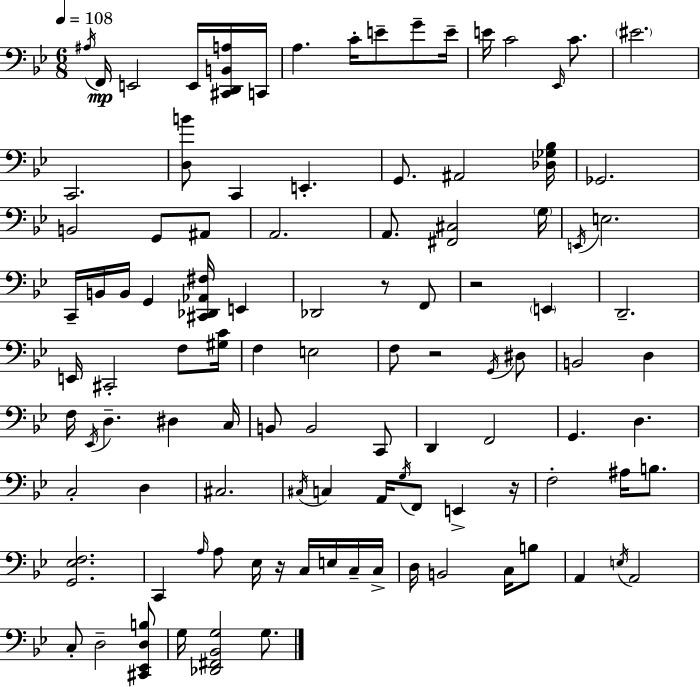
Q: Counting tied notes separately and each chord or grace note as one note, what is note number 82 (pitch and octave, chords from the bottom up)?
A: A3